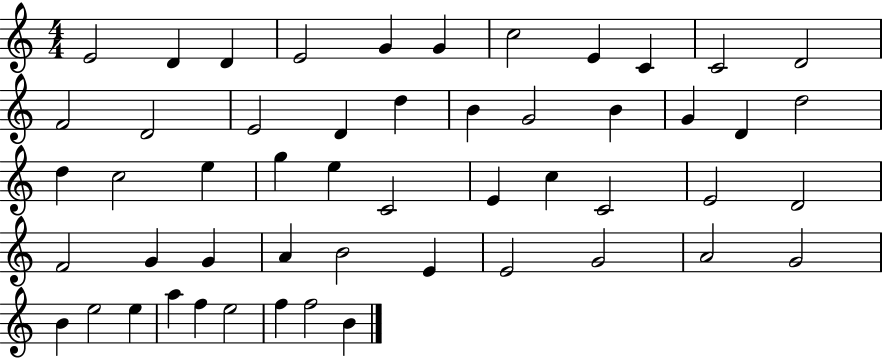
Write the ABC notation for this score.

X:1
T:
M:4/4
L:1/8
K:C
E4 D2 D2 | E4 G2 G2 | c4 E2 C2 | C4 D4 |
F4 D4 | E4 D2 d2 | B2 G4 B2 | G2 D2 d4 |
d2 c4 e2 | g2 e2 C4 | E2 c2 C4 | E4 D4 |
F4 G2 G2 | A2 B4 E2 | E4 G4 | A4 G4 |
B2 e4 e2 | a2 f2 e4 | f2 f4 B2 |]